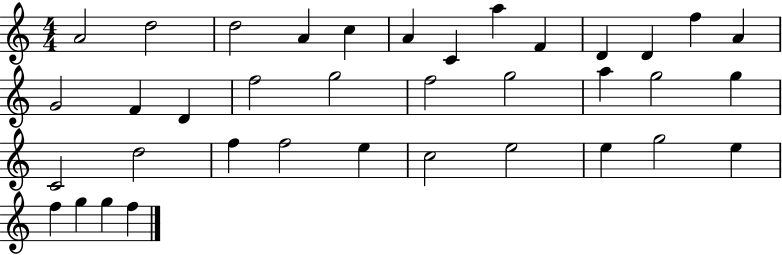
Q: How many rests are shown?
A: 0